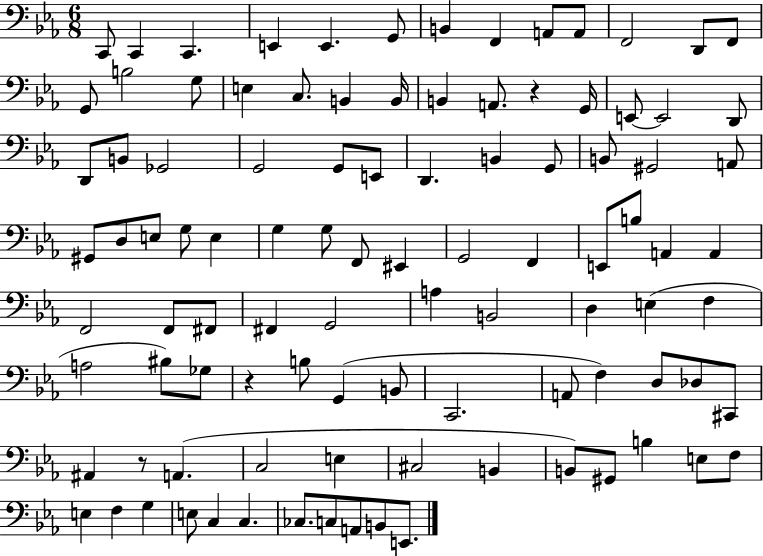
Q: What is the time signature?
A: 6/8